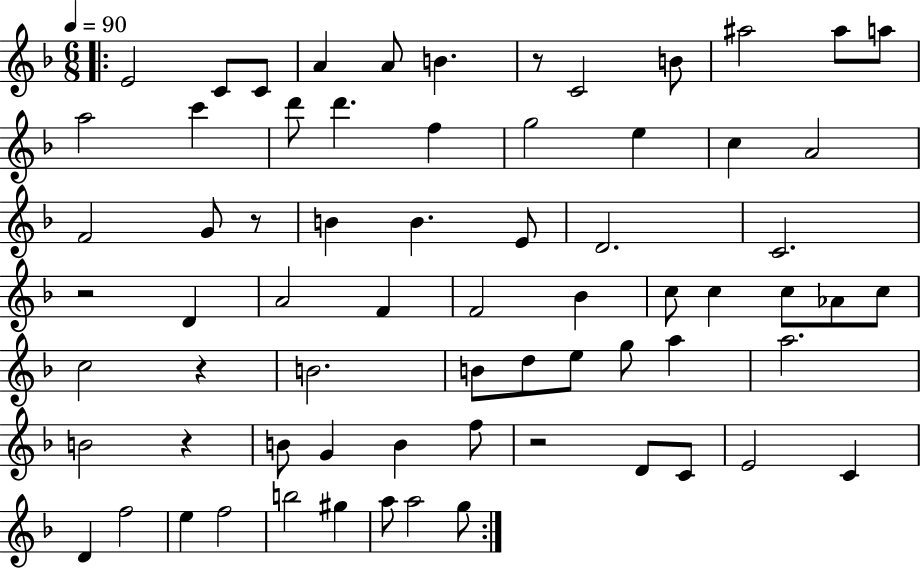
{
  \clef treble
  \numericTimeSignature
  \time 6/8
  \key f \major
  \tempo 4 = 90
  \repeat volta 2 { \bar ".|:" e'2 c'8 c'8 | a'4 a'8 b'4. | r8 c'2 b'8 | ais''2 ais''8 a''8 | \break a''2 c'''4 | d'''8 d'''4. f''4 | g''2 e''4 | c''4 a'2 | \break f'2 g'8 r8 | b'4 b'4. e'8 | d'2. | c'2. | \break r2 d'4 | a'2 f'4 | f'2 bes'4 | c''8 c''4 c''8 aes'8 c''8 | \break c''2 r4 | b'2. | b'8 d''8 e''8 g''8 a''4 | a''2. | \break b'2 r4 | b'8 g'4 b'4 f''8 | r2 d'8 c'8 | e'2 c'4 | \break d'4 f''2 | e''4 f''2 | b''2 gis''4 | a''8 a''2 g''8 | \break }
}